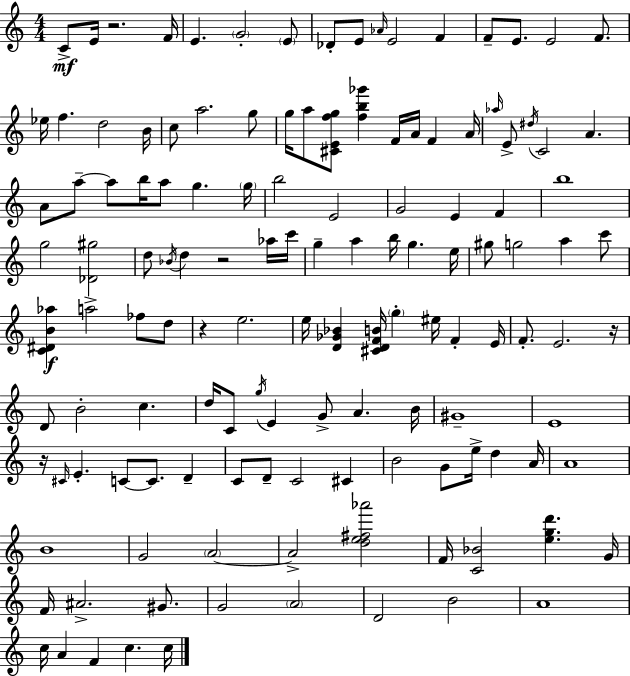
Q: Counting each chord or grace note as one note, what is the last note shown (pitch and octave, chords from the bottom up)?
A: C5